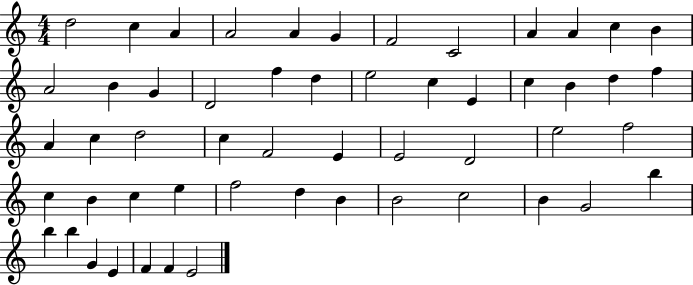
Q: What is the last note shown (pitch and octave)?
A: E4